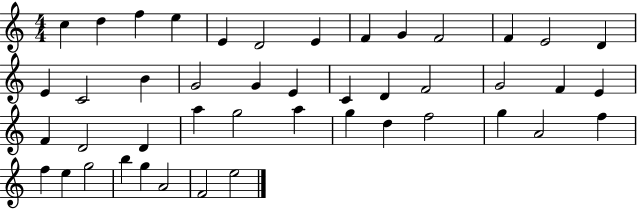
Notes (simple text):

C5/q D5/q F5/q E5/q E4/q D4/h E4/q F4/q G4/q F4/h F4/q E4/h D4/q E4/q C4/h B4/q G4/h G4/q E4/q C4/q D4/q F4/h G4/h F4/q E4/q F4/q D4/h D4/q A5/q G5/h A5/q G5/q D5/q F5/h G5/q A4/h F5/q F5/q E5/q G5/h B5/q G5/q A4/h F4/h E5/h